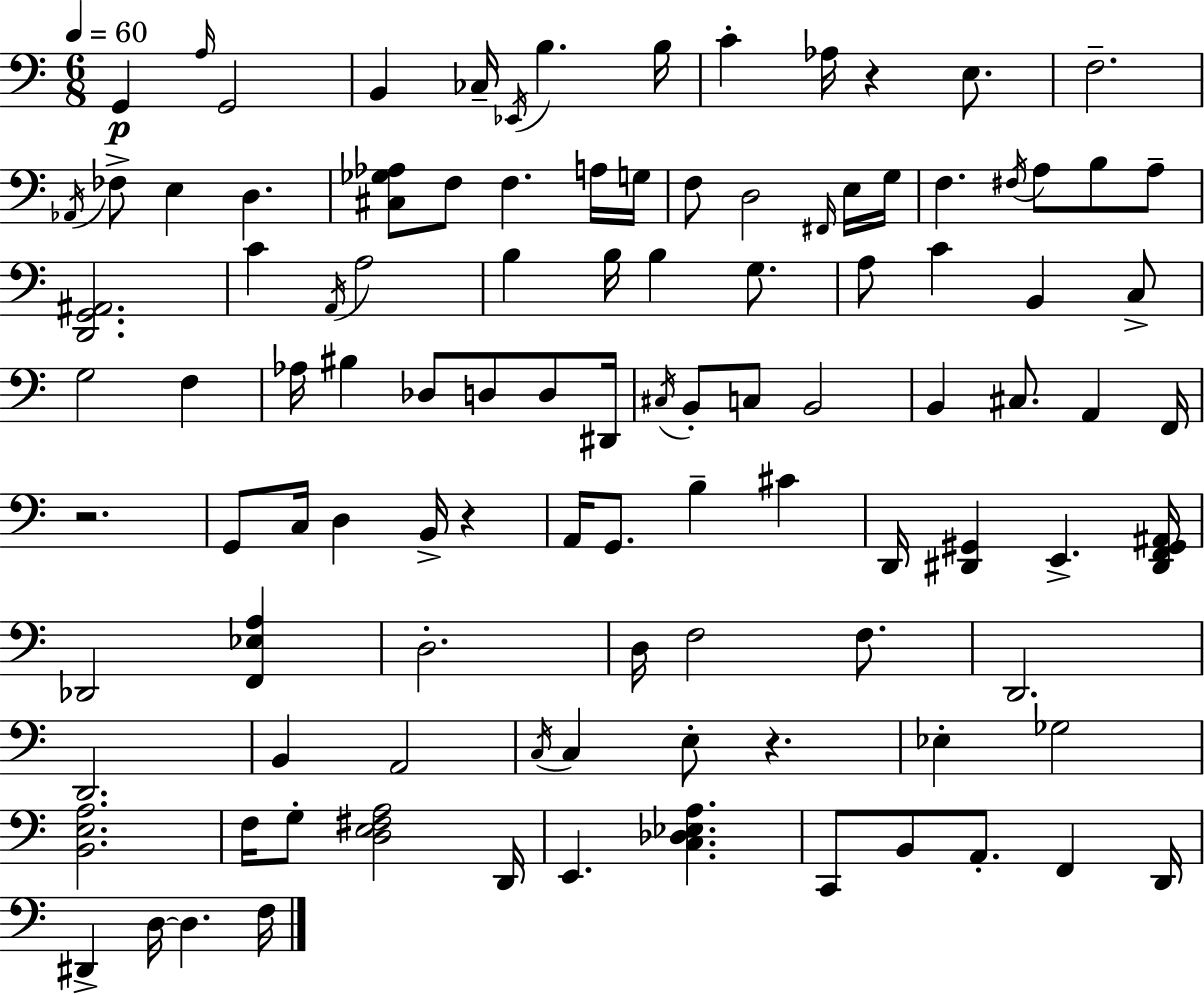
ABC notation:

X:1
T:
M:6/8
L:1/8
Q:1/4=60
K:C clef=bass
!p!G,,2 {A,/2} G,,4 | B,,2 !tenuto!_C,/2 {/_E,,/2} B,3 B,/2 | .C2 _A,/2 z2 E,3/2 | !tenuto!F,6 |
{/_A,,/2} !accent!_F, E,2 D,3 | [^C,_G,_A,] F, F,3 =A,/2 =G,/2 | F, D,4 {^F,,/2} E,/2 G,/2 | F,3 {/^F,/2} A, B, !tenuto!A, |
[D,,G,,^A,,]6 | C2 {/A,,/2} A,4 | B,2 B,/2 B,2 G,3/2 | A, C2 B,,2 !accent!C, |
G,4 F,2 | _A,/2 ^B,2 _D, =D, =D, ^D,,/2 | {/^C,/2} .B,, =C, B,,4 | B,,2 ^C,3/2 A,,2 F,,/2 |
z6 | G,, C,/2 D,2 !accent!B,,/2 z2 | A,,/2 G,,3/2 !tenuto!B,2 ^C2 | D,,/2 [^D,,^G,,]2 !accent!E,,3 [^D,,F,,^G,,^A,,]/2 |
_D,,4 [F,,_E,A,]2 | .D,6 | D,/2 F,4 F,3/2 | D,,6 |
D,,6 | B,,2 A,,4 | {/C,/2} C,2 .E, z3 | ._E,2 _G,4 |
[B,,E,A,]6 | F,/2 .G, [D,E,^F,A,]4 D,,/2 | E,,3 [C,_D,_E,A,]3 | C,, B,, .A,,3/2 F,,2 D,,/2 |
!accent!^D,,2 =D,/2- =D,3 F,/2 |]